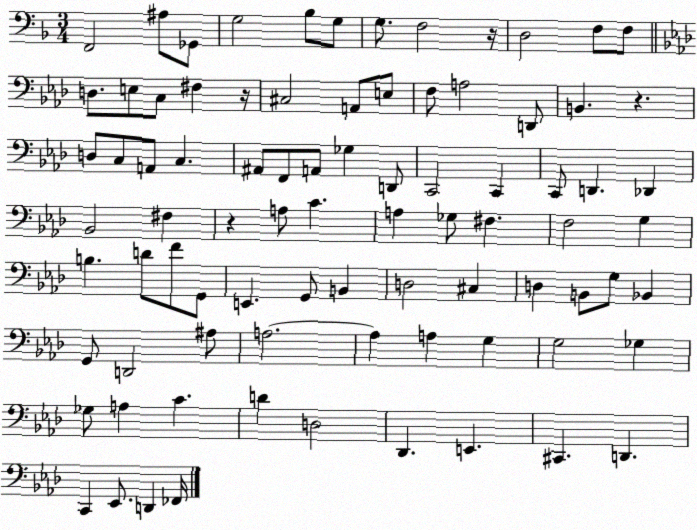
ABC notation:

X:1
T:
M:3/4
L:1/8
K:F clef=bass
F,,4 ^A, _G,, | G,4 B, G, | G,3/2 F,4 z/2 | D,4 F, F, ||
K:Fm clef=bass
=D,3/2 =E, C, ^F,2 z/2 | ^C,4 =A,, =E, | F, =A,4 =D,, | =B,,3 z3 |
=D, C, =A,, C,3 | ^A,, F,, =A,, _G,2 =D,, | C,,4 C,,2 | C,, =D,,3 _D,,2 |
B,,4 ^F,2 | z2 =A, C3 | =A,2 _G, ^F,3 | F,4 G,2 |
=B,3 =D F G,, | =E,,3 G,, =B,,2 | =D,4 ^C,2 | =D,2 =B,, G, _B,,2 |
G,, =D,,4 ^A, | =A,6- | =A,2 =A,2 G,2 | G,4 _G,2 |
_G, =A,2 C3 | =D2 =D,4 | D,,3 =E,,3 | ^C,,3 =D,,3 |
C,,2 E,,3/2 =D,,2 _F,,/2 |]